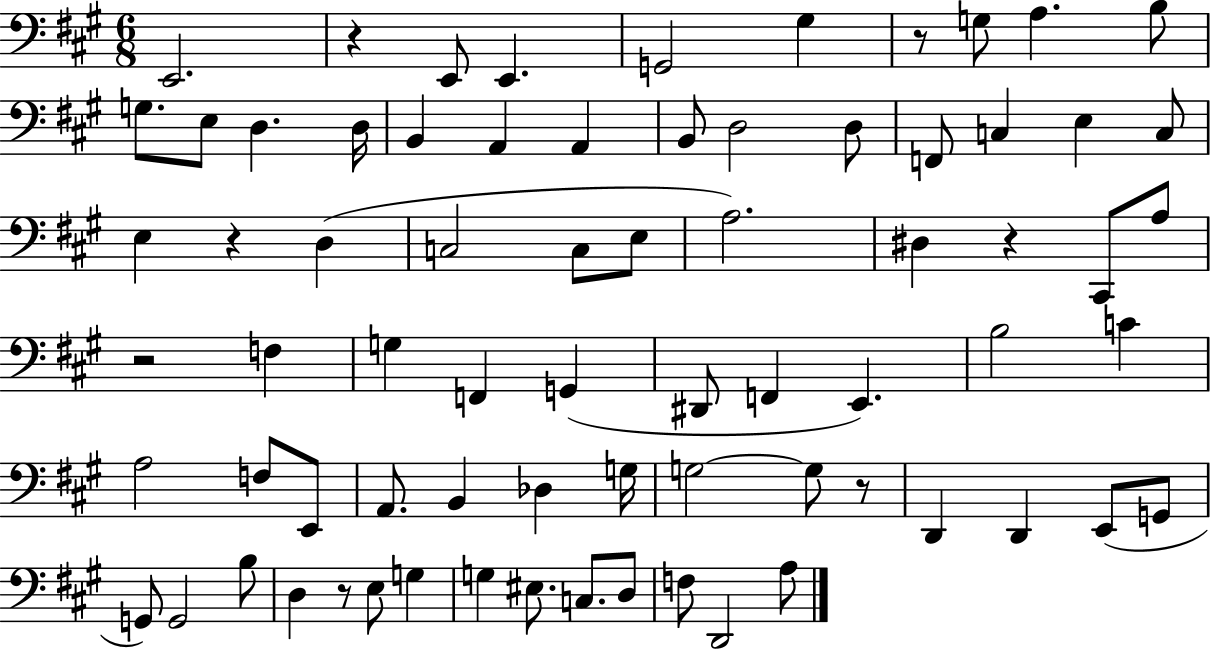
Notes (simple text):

E2/h. R/q E2/e E2/q. G2/h G#3/q R/e G3/e A3/q. B3/e G3/e. E3/e D3/q. D3/s B2/q A2/q A2/q B2/e D3/h D3/e F2/e C3/q E3/q C3/e E3/q R/q D3/q C3/h C3/e E3/e A3/h. D#3/q R/q C#2/e A3/e R/h F3/q G3/q F2/q G2/q D#2/e F2/q E2/q. B3/h C4/q A3/h F3/e E2/e A2/e. B2/q Db3/q G3/s G3/h G3/e R/e D2/q D2/q E2/e G2/e G2/e G2/h B3/e D3/q R/e E3/e G3/q G3/q E#3/e. C3/e. D3/e F3/e D2/h A3/e